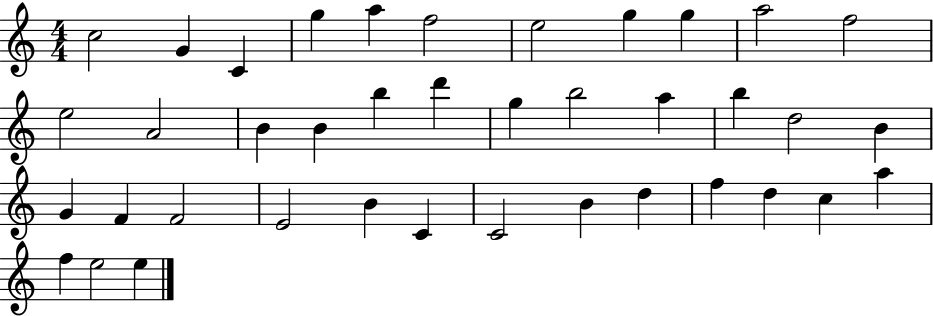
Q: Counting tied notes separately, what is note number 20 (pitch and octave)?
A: A5